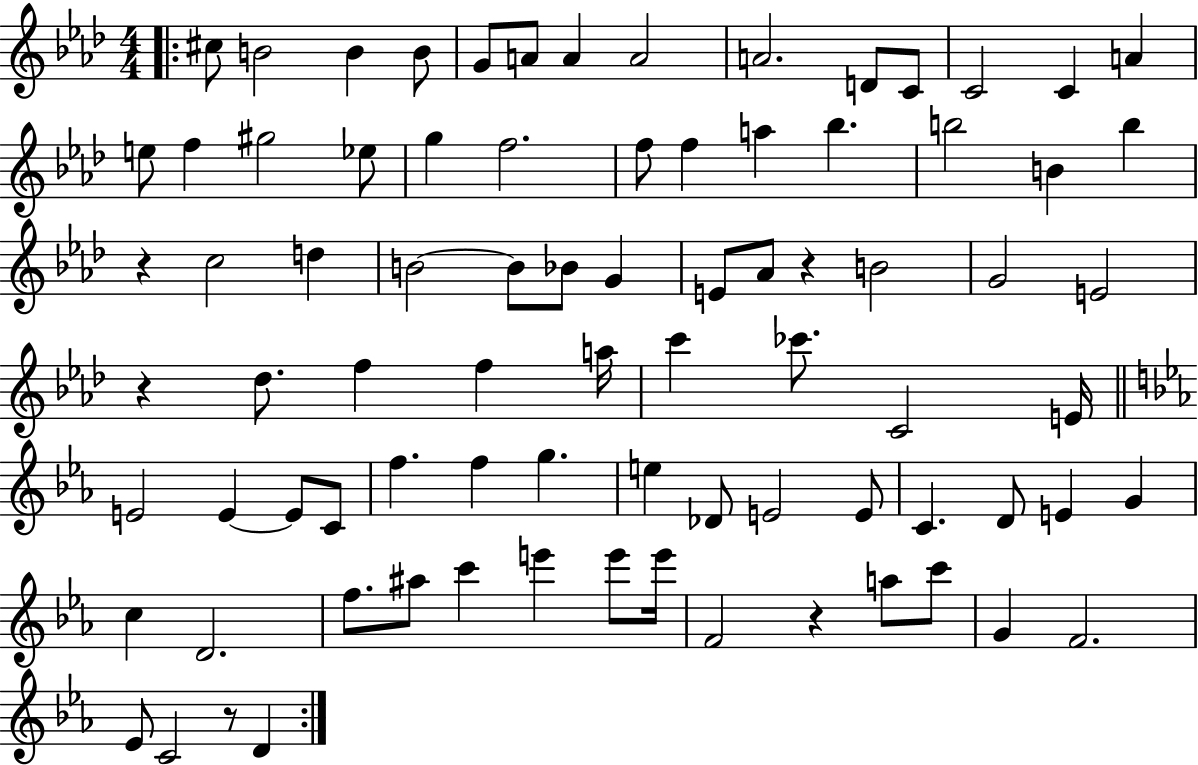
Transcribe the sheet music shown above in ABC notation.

X:1
T:
M:4/4
L:1/8
K:Ab
|: ^c =B4 =B2 =B | G =A =A2 =A4 | =A6 =D C | C4 C2 =A2 |
=e f2 ^g4 _e | g2 f6 | f f2 =a2 b3 | =b4 =B2 =b2 |
z2 c4 =d2 | =B4- =B _B G2 | =E A z2 =B4 | G4 =E4 |
z2 d3/2 f2 f2 =a/2 | c'2 _c'3/2 =C4 =E/2 ||
K:Cm
=E4 =E2- =E C | f3 f2 g3 | =e2 _D =E4 =E | C3 D =E2 G2 |
c2 D6 | f3/2 ^a c'2 =e'2 =e' =e'/2 | F4 z2 =a c' | G2 F6 |
E C4 z D2 :|